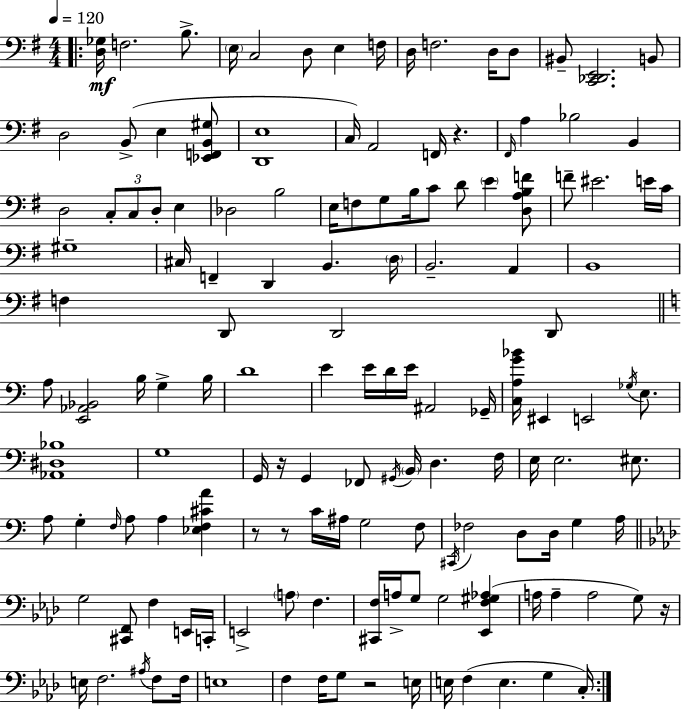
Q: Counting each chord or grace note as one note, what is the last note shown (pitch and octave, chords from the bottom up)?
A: C3